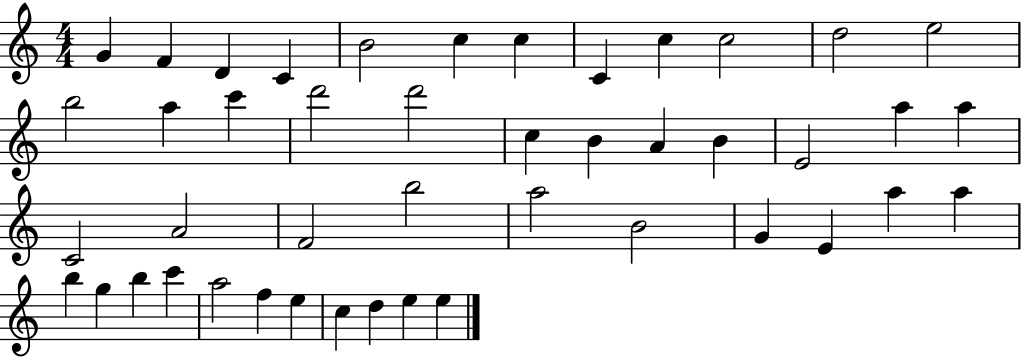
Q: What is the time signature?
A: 4/4